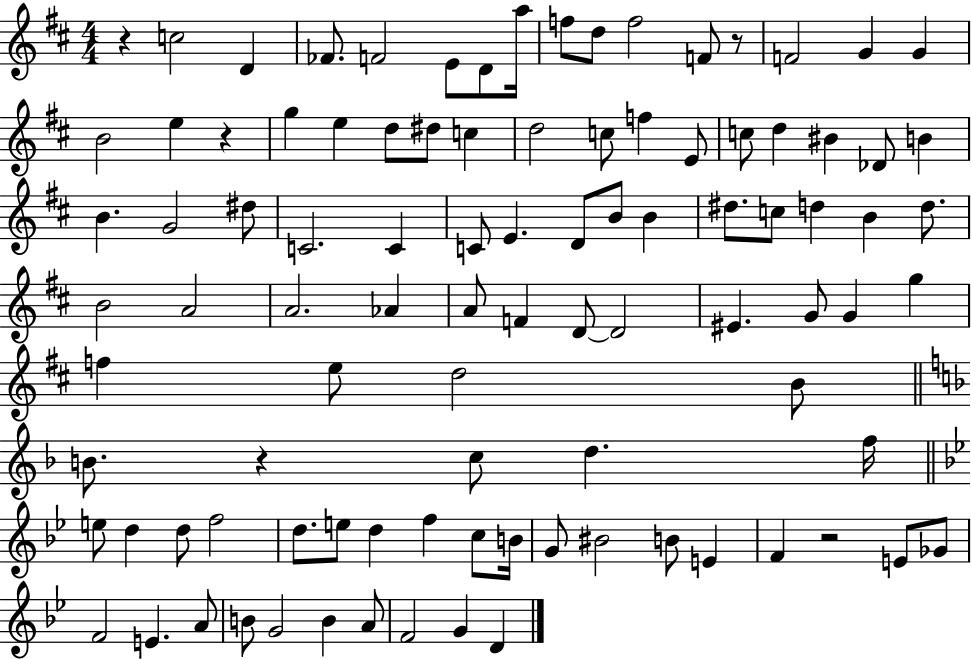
X:1
T:
M:4/4
L:1/8
K:D
z2 =c4 D2 | _F3/2 =F4 E D a/2 | =f d =f4 =F z | =F4 G2 G2 |
B4 e2 z2 | g2 e2 d ^d =c2 | d4 =c =f2 E | =c d2 ^B2 _D =B2 |
B3 G4 ^d | =C6 =C2 | =C E3 D B B2 | ^d3/2 =c =d2 B2 =d3/2 |
B4 A4 | A6 _A2 | A =F2 D- D4 | ^E3 G G2 g2 |
=f2 e d4 B ||
K:F
=B3/2 z2 c d3 f/2 ||
K:Bb
=e d2 d f4 | d3/2 =e d2 f2 c =B/2 | G ^B4 =B =E2 | F2 z4 =E _G |
F4 =E3 A | =B G4 =B2 A | F4 G2 D2 |]